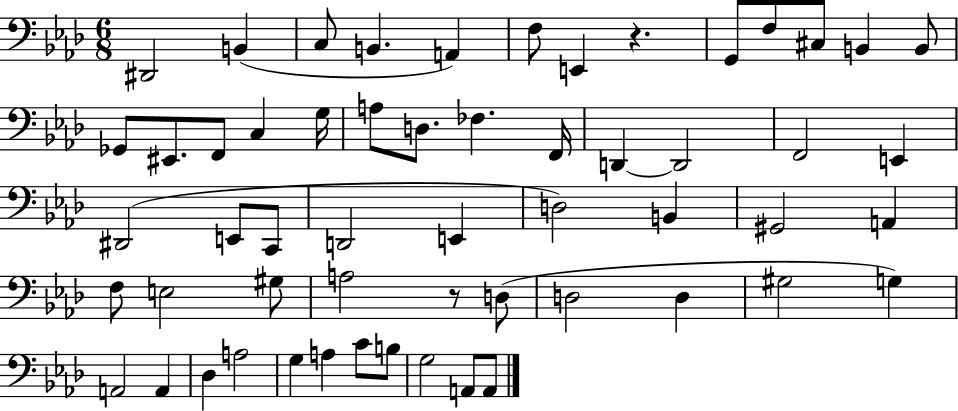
{
  \clef bass
  \numericTimeSignature
  \time 6/8
  \key aes \major
  dis,2 b,4( | c8 b,4. a,4) | f8 e,4 r4. | g,8 f8 cis8 b,4 b,8 | \break ges,8 eis,8. f,8 c4 g16 | a8 d8. fes4. f,16 | d,4~ d,2 | f,2 e,4 | \break dis,2( e,8 c,8 | d,2 e,4 | d2) b,4 | gis,2 a,4 | \break f8 e2 gis8 | a2 r8 d8( | d2 d4 | gis2 g4) | \break a,2 a,4 | des4 a2 | g4 a4 c'8 b8 | g2 a,8 a,8 | \break \bar "|."
}